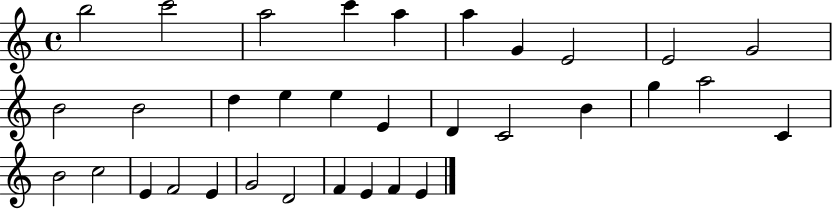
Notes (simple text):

B5/h C6/h A5/h C6/q A5/q A5/q G4/q E4/h E4/h G4/h B4/h B4/h D5/q E5/q E5/q E4/q D4/q C4/h B4/q G5/q A5/h C4/q B4/h C5/h E4/q F4/h E4/q G4/h D4/h F4/q E4/q F4/q E4/q